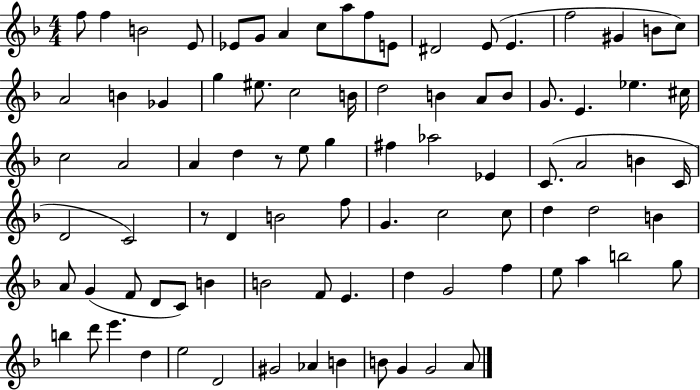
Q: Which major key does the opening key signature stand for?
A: F major